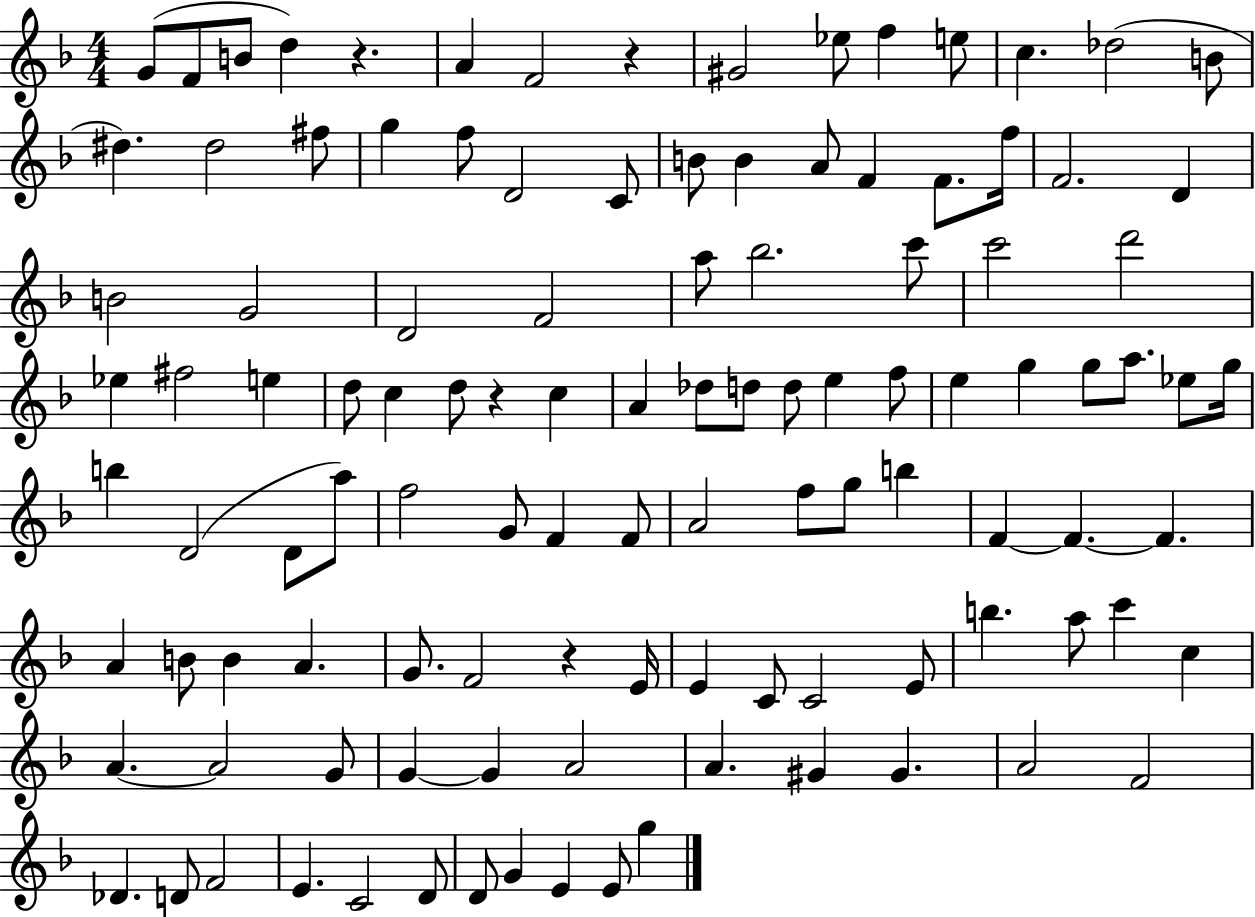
G4/e F4/e B4/e D5/q R/q. A4/q F4/h R/q G#4/h Eb5/e F5/q E5/e C5/q. Db5/h B4/e D#5/q. D#5/h F#5/e G5/q F5/e D4/h C4/e B4/e B4/q A4/e F4/q F4/e. F5/s F4/h. D4/q B4/h G4/h D4/h F4/h A5/e Bb5/h. C6/e C6/h D6/h Eb5/q F#5/h E5/q D5/e C5/q D5/e R/q C5/q A4/q Db5/e D5/e D5/e E5/q F5/e E5/q G5/q G5/e A5/e. Eb5/e G5/s B5/q D4/h D4/e A5/e F5/h G4/e F4/q F4/e A4/h F5/e G5/e B5/q F4/q F4/q. F4/q. A4/q B4/e B4/q A4/q. G4/e. F4/h R/q E4/s E4/q C4/e C4/h E4/e B5/q. A5/e C6/q C5/q A4/q. A4/h G4/e G4/q G4/q A4/h A4/q. G#4/q G#4/q. A4/h F4/h Db4/q. D4/e F4/h E4/q. C4/h D4/e D4/e G4/q E4/q E4/e G5/q